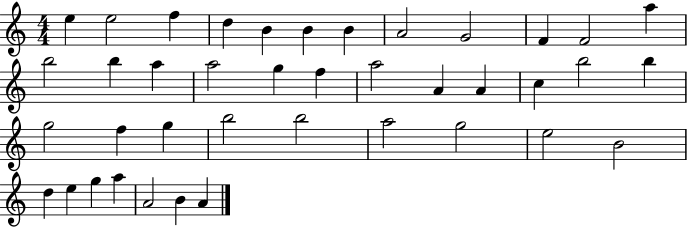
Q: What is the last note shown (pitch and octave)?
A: A4